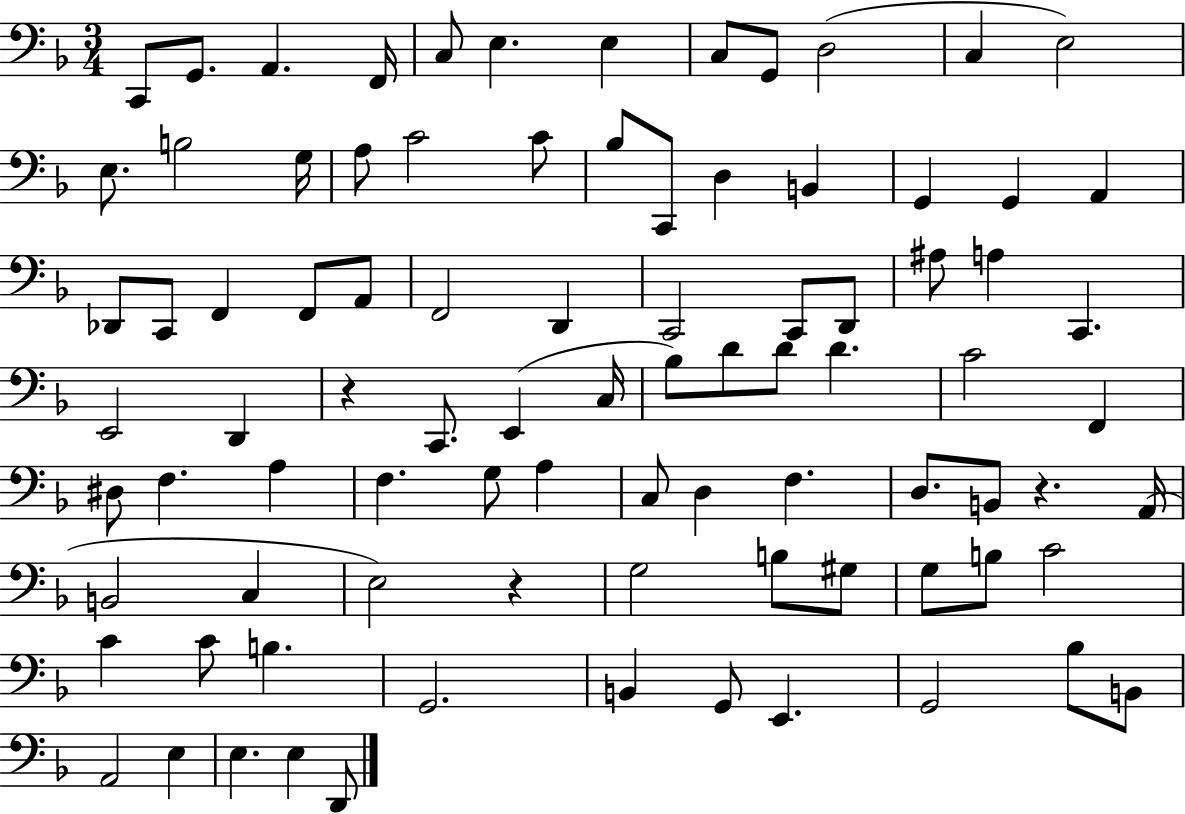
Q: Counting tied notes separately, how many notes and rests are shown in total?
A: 88